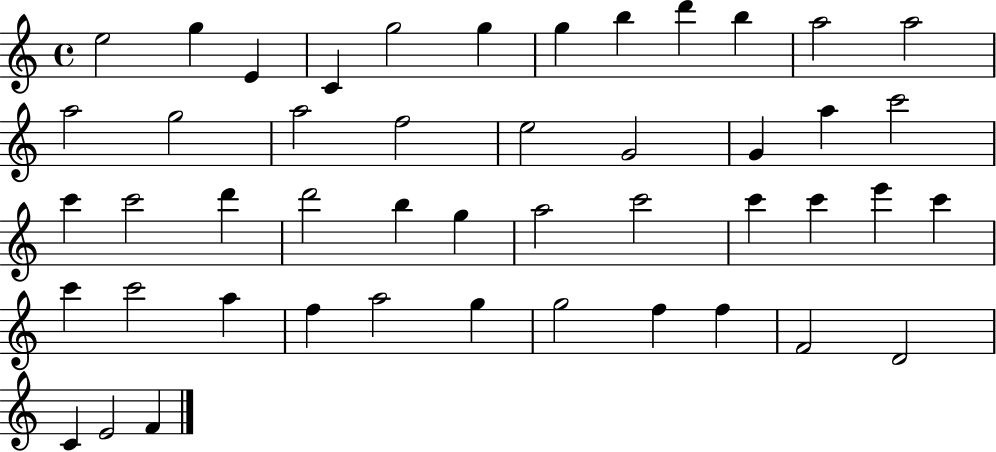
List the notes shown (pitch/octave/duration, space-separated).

E5/h G5/q E4/q C4/q G5/h G5/q G5/q B5/q D6/q B5/q A5/h A5/h A5/h G5/h A5/h F5/h E5/h G4/h G4/q A5/q C6/h C6/q C6/h D6/q D6/h B5/q G5/q A5/h C6/h C6/q C6/q E6/q C6/q C6/q C6/h A5/q F5/q A5/h G5/q G5/h F5/q F5/q F4/h D4/h C4/q E4/h F4/q